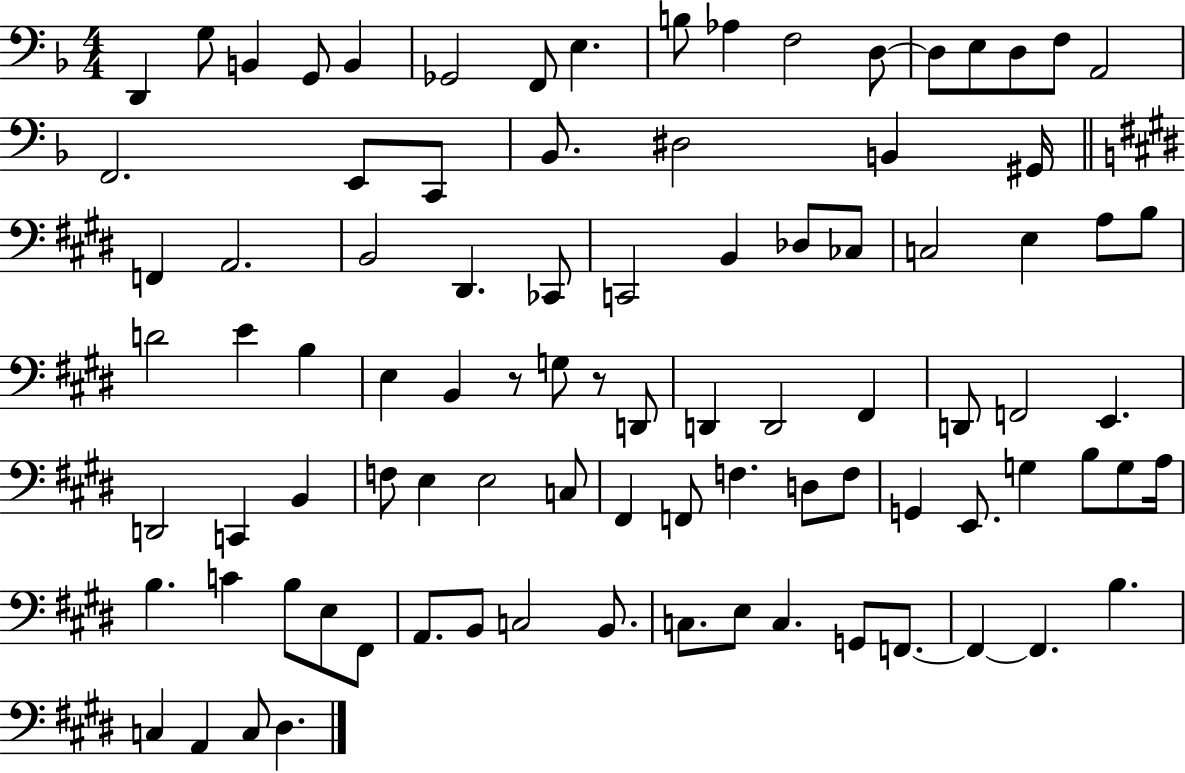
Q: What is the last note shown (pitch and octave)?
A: D#3